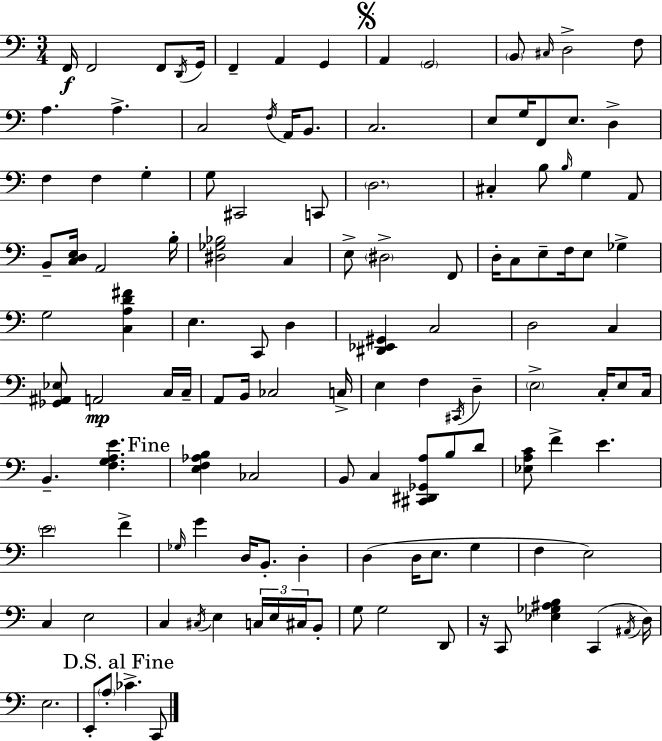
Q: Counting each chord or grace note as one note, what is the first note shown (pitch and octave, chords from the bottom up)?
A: F2